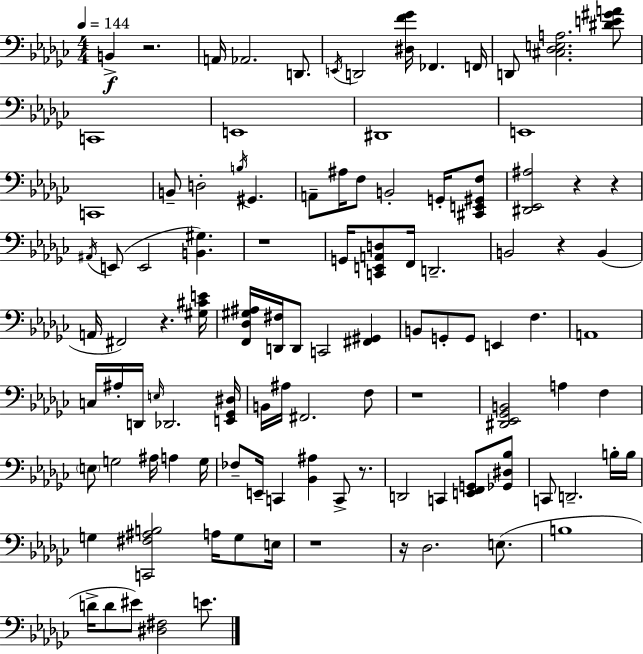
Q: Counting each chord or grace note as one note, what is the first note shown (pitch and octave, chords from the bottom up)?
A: B2